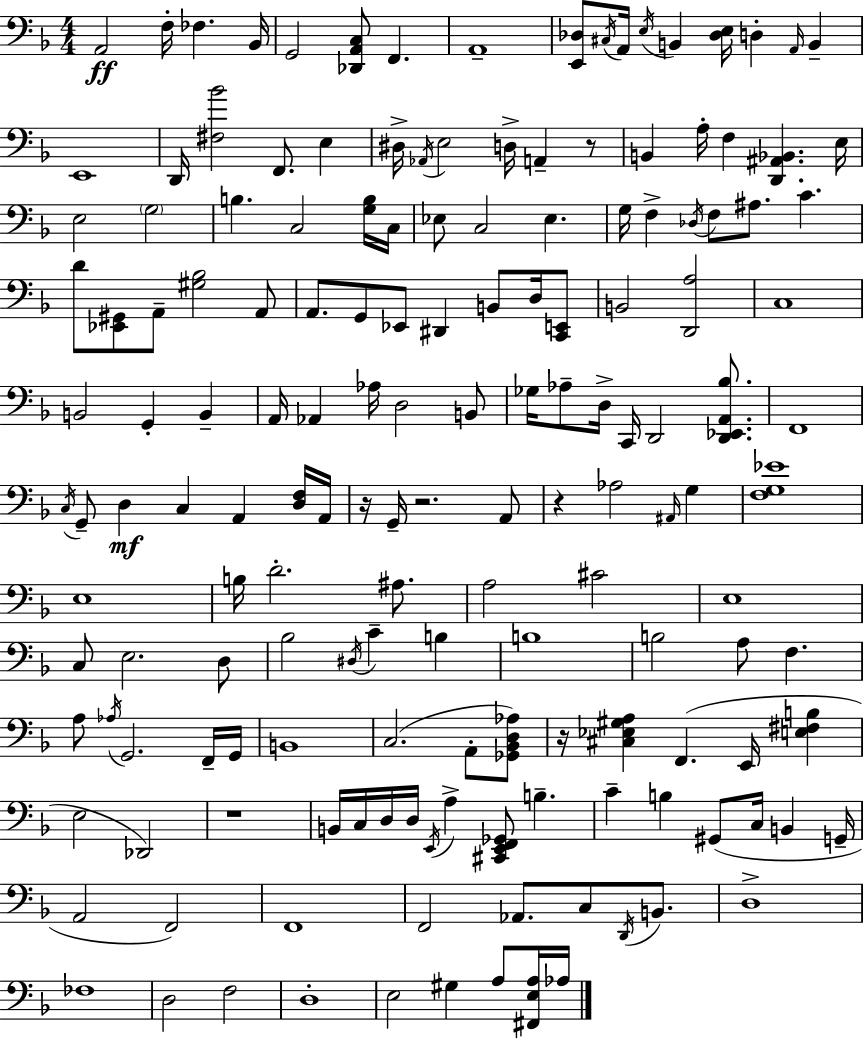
{
  \clef bass
  \numericTimeSignature
  \time 4/4
  \key d \minor
  a,2\ff f16-. fes4. bes,16 | g,2 <des, a, c>8 f,4. | a,1-- | <e, des>8 \acciaccatura { cis16 } a,16 \acciaccatura { e16 } b,4 <des e>16 d4-. \grace { a,16 } b,4-- | \break e,1 | d,16 <fis bes'>2 f,8. e4 | dis16-> \acciaccatura { aes,16 } e2 d16-> a,4-- r8 | b,4 a16-. f4 <d, ais, bes,>4. e16 | \break e2 \parenthesize g2 | b4. c2 <g b>16 c16 | ees8 c2 ees4. | g16 f4-> \acciaccatura { des16 } f8 ais8. c'4. | \break d'8 <ees, gis,>8 a,8-- <gis bes>2 a,8 | a,8. g,8 ees,8 dis,4 b,8 d16 <c, e,>8 | b,2 <d, a>2 | c1 | \break b,2 g,4-. b,4-- | a,16 aes,4 aes16 d2 b,8 | ges16 aes8-- d16-> c,16 d,2 <d, ees, a, bes>8. | f,1 | \break \acciaccatura { c16 } g,8-- d4\mf c4 a,4 <d f>16 a,16 | r16 g,16-- r2. a,8 | r4 aes2 \grace { ais,16 } g4 | <f g ees'>1 | \break e1 | b16 d'2.-. ais8. | a2 cis'2 | e1 | \break c8 e2. d8 | bes2 \acciaccatura { dis16 } c'4-- b4 | b1 | b2 a8 f4. | \break a8 \acciaccatura { aes16 } g,2. f,16-- g,16 | b,1 | c2.( a,8-. <ges, bes, d aes>8) | r16 <cis ees gis a>4 f,4.( e,16 <e fis b>4 | \break e2 des,2) | r1 | b,16 c16 d16 d16 \acciaccatura { e,16 } a4-> <cis, e, f, ges,>8 b4.-- | c'4-- b4 gis,8( c16 b,4 g,16-- | \break a,2 f,2) | f,1 | f,2 aes,8. c8 \acciaccatura { d,16 } b,8. | d1-> | \break fes1 | d2 f2 | d1-. | e2 gis4 a8 <fis, e a>16 aes16 | \break \bar "|."
}